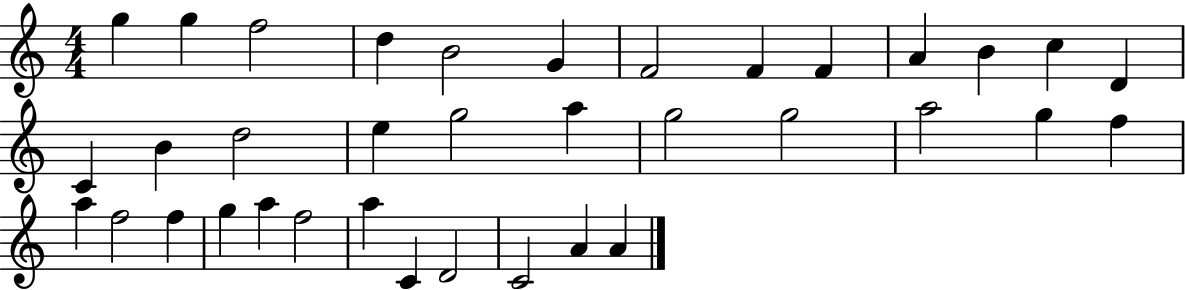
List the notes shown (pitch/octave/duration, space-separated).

G5/q G5/q F5/h D5/q B4/h G4/q F4/h F4/q F4/q A4/q B4/q C5/q D4/q C4/q B4/q D5/h E5/q G5/h A5/q G5/h G5/h A5/h G5/q F5/q A5/q F5/h F5/q G5/q A5/q F5/h A5/q C4/q D4/h C4/h A4/q A4/q